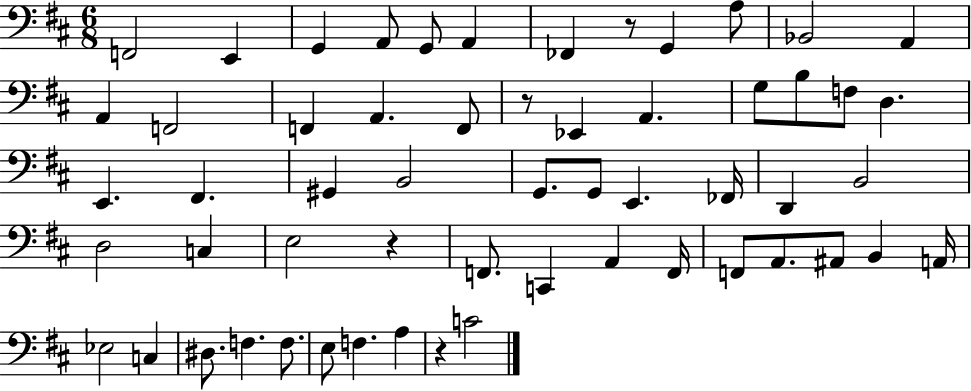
{
  \clef bass
  \numericTimeSignature
  \time 6/8
  \key d \major
  f,2 e,4 | g,4 a,8 g,8 a,4 | fes,4 r8 g,4 a8 | bes,2 a,4 | \break a,4 f,2 | f,4 a,4. f,8 | r8 ees,4 a,4. | g8 b8 f8 d4. | \break e,4. fis,4. | gis,4 b,2 | g,8. g,8 e,4. fes,16 | d,4 b,2 | \break d2 c4 | e2 r4 | f,8. c,4 a,4 f,16 | f,8 a,8. ais,8 b,4 a,16 | \break ees2 c4 | dis8. f4. f8. | e8 f4. a4 | r4 c'2 | \break \bar "|."
}